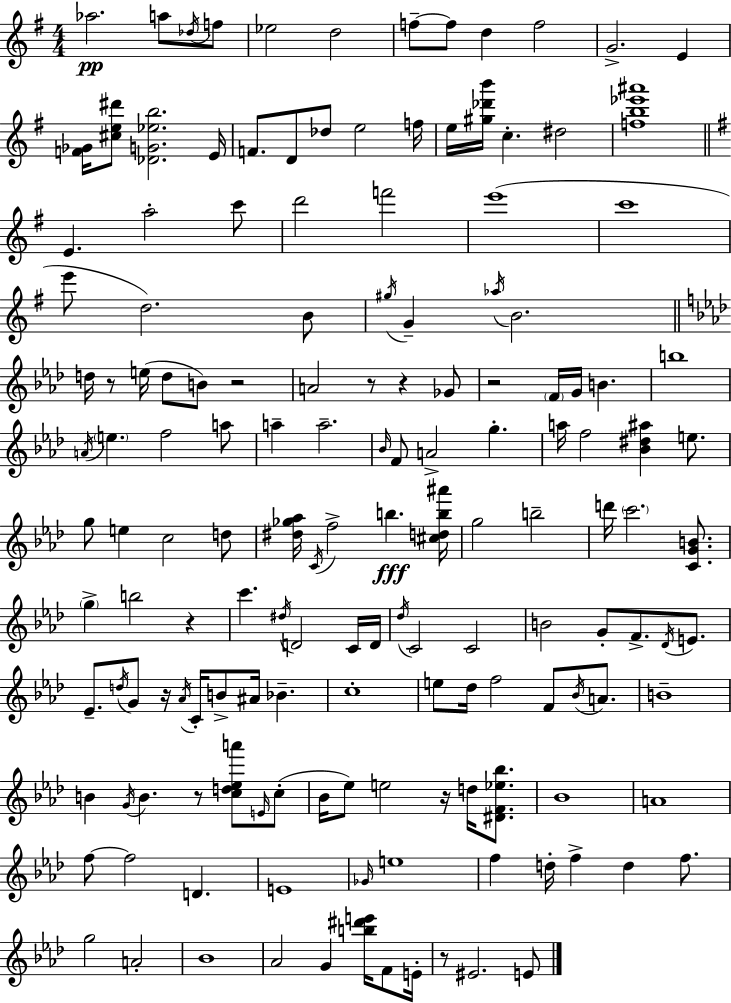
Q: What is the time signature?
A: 4/4